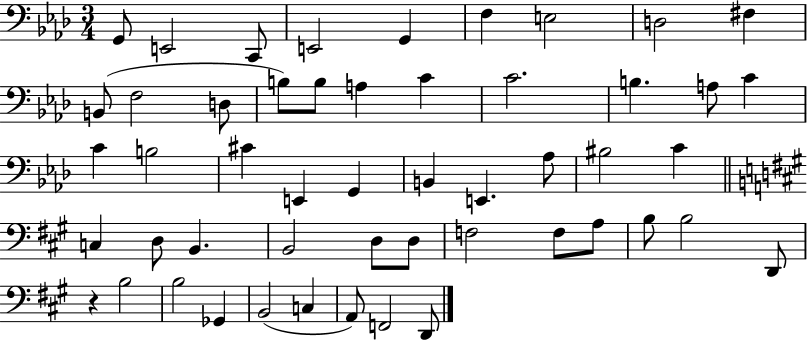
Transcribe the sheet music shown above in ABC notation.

X:1
T:
M:3/4
L:1/8
K:Ab clef=bass
G,, =E,,4 C,, | =E,,4 G,,2 | F,2 =E,4 | =D,4 ^F,2 |
(=B,, F,4 =D, | =B,) =B, =A,2 C2 | C6 | =B,3 =A, C2 |
C2 =B,4 | ^C2 =E,,2 G,,2 | =B,,2 =E,,3 A, | ^B,4 C2 ||
K:A clef=bass
=C,2 D, B,,3 | B,,4 D, D, | =F,4 =F, A, | B, B,4 D,, |
z2 B,4 | B,4 _G,,2 | (B,,4 =C,2 | A,,) =F,,4 D,, |]